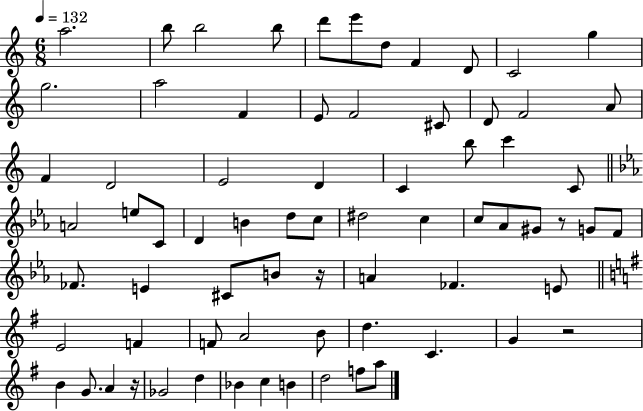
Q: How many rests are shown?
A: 4